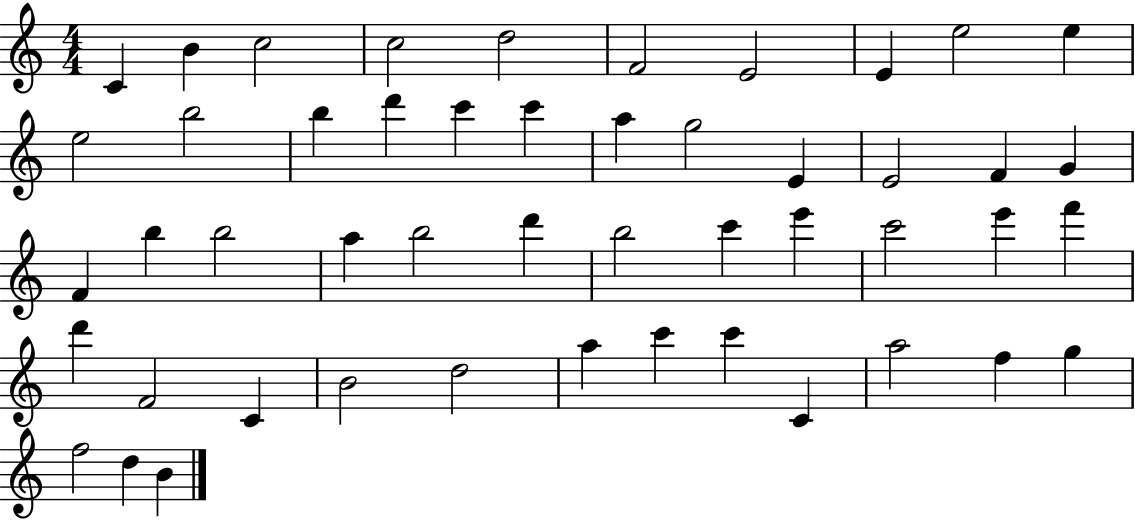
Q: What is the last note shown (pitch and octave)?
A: B4